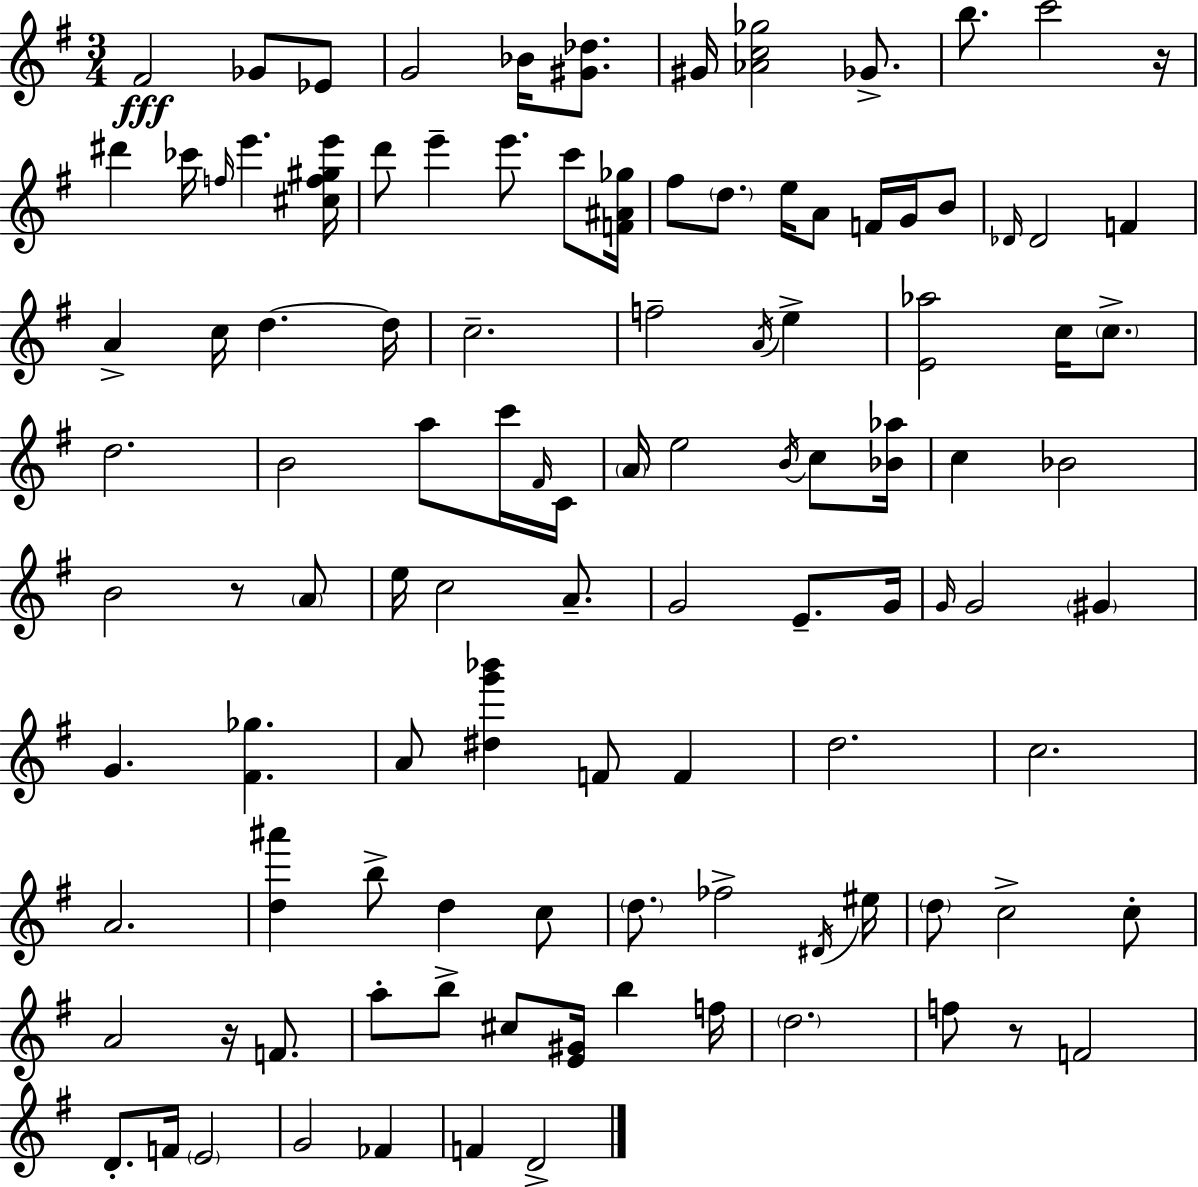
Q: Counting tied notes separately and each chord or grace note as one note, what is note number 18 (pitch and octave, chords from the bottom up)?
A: E6